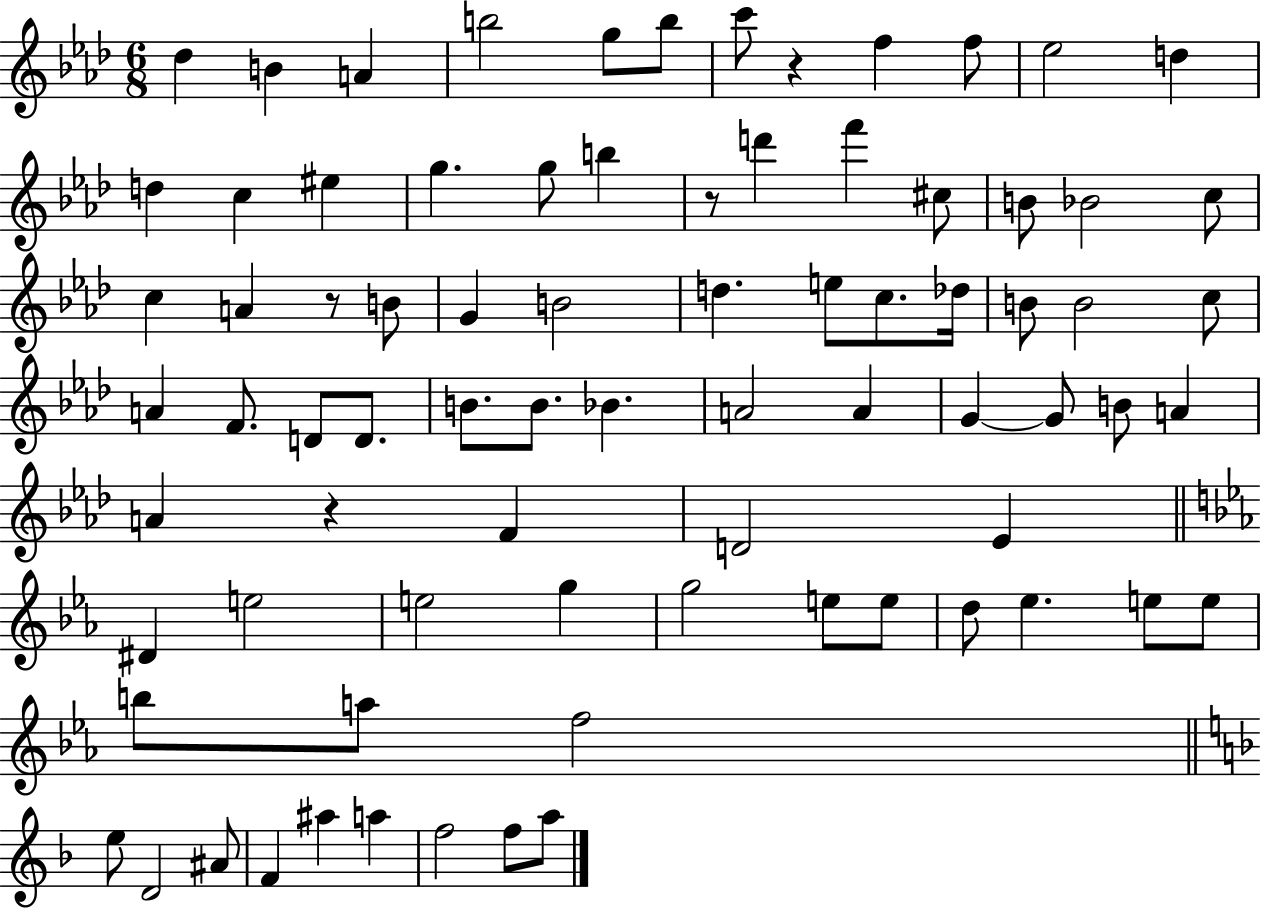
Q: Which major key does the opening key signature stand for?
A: Ab major